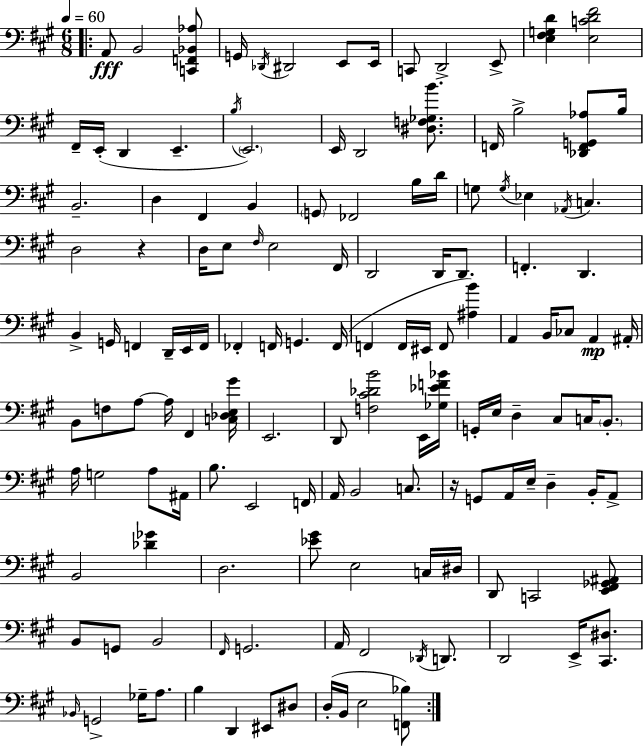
{
  \clef bass
  \numericTimeSignature
  \time 6/8
  \key a \major
  \tempo 4 = 60
  \repeat volta 2 { \bar ".|:" a,8\fff b,2 <c, f, bes, aes>8 | g,16 \acciaccatura { des,16 } dis,2 e,8 e,16 | c,8 d,2-> e,8-> | <e fis g d'>4 <e c' d' fis'>2 | \break fis,16-- e,16-.( d,4 e,4.-- | \acciaccatura { b16 }) \parenthesize e,2. | e,16 d,2 <dis f ges b'>8. | f,16 b2-> <des, f, g, aes>8 b16 | \break b,2.-- | d4 fis,4 b,4 | \parenthesize g,8 fes,2 b16 d'16 | g8 \acciaccatura { g16 } ees4 \acciaccatura { aes,16 } c4. | \break d2 r4 | d16 e8 \grace { fis16 } e2 fis,16 | d,2 d,16 d,8. | f,4.-. d,4. | \break b,4-> g,16 f,4 d,16-- e,16 f,16 | fes,4-. f,16 g,4. f,16( | f,4 f,16 eis,16 f,8 <ais b'>4) | a,4 b,16 ces8 a,4\mp ais,16-. | \break b,8 f8 a8~ a16 fis,4 <c des e gis'>16 | e,2. | d,8 <f cis' des' b'>2 e,16 <ges ees' f' bes'>16 | g,16-. e16 d4-- cis8 c16 \parenthesize b,8.-. | \break a16 g2 a8 ais,16 | b8. e,2 f,16 | a,16 b,2 c8. | r16 g,8 a,16 e16-- d4-- b,16-. a,8-> | \break b,2 <des' ges'>4 | d2. | <ees' gis'>8 e2 c16 dis16 | d,8 c,2 <e, fis, ges, ais,>8 | \break b,8 g,8 b,2 | \grace { fis,16 } g,2. | a,16 fis,2 \acciaccatura { des,16 } d,8. | d,2 e,16-> <cis, dis>8. | \break \grace { bes,16 } g,2-> ges16-- a8. | b4 d,4 eis,8 dis8 | d16-.( b,16 e2 <f, bes>8) | }
}